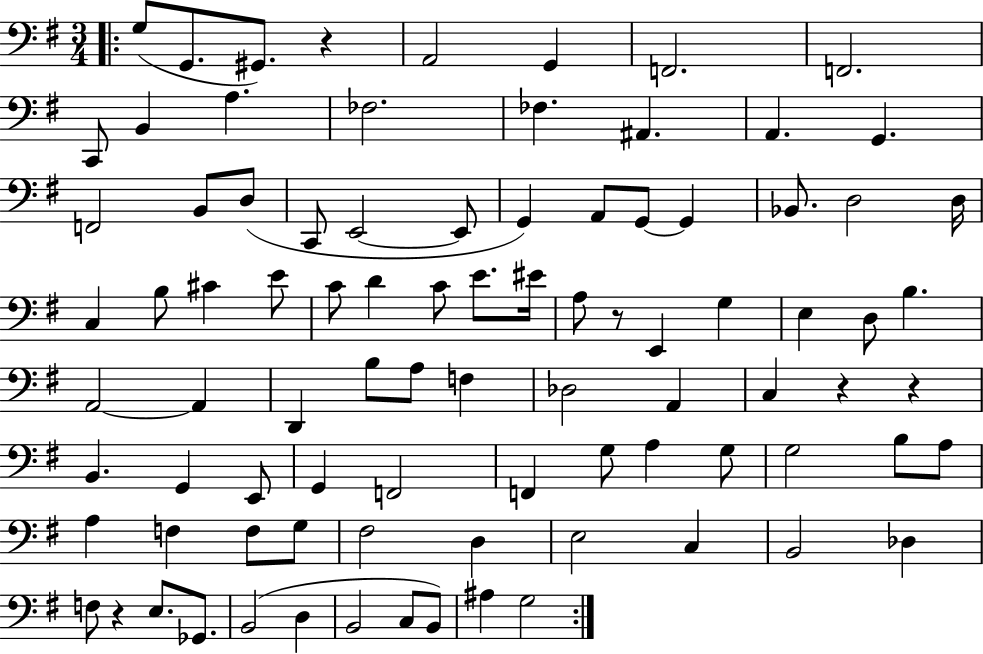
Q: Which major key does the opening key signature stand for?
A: G major